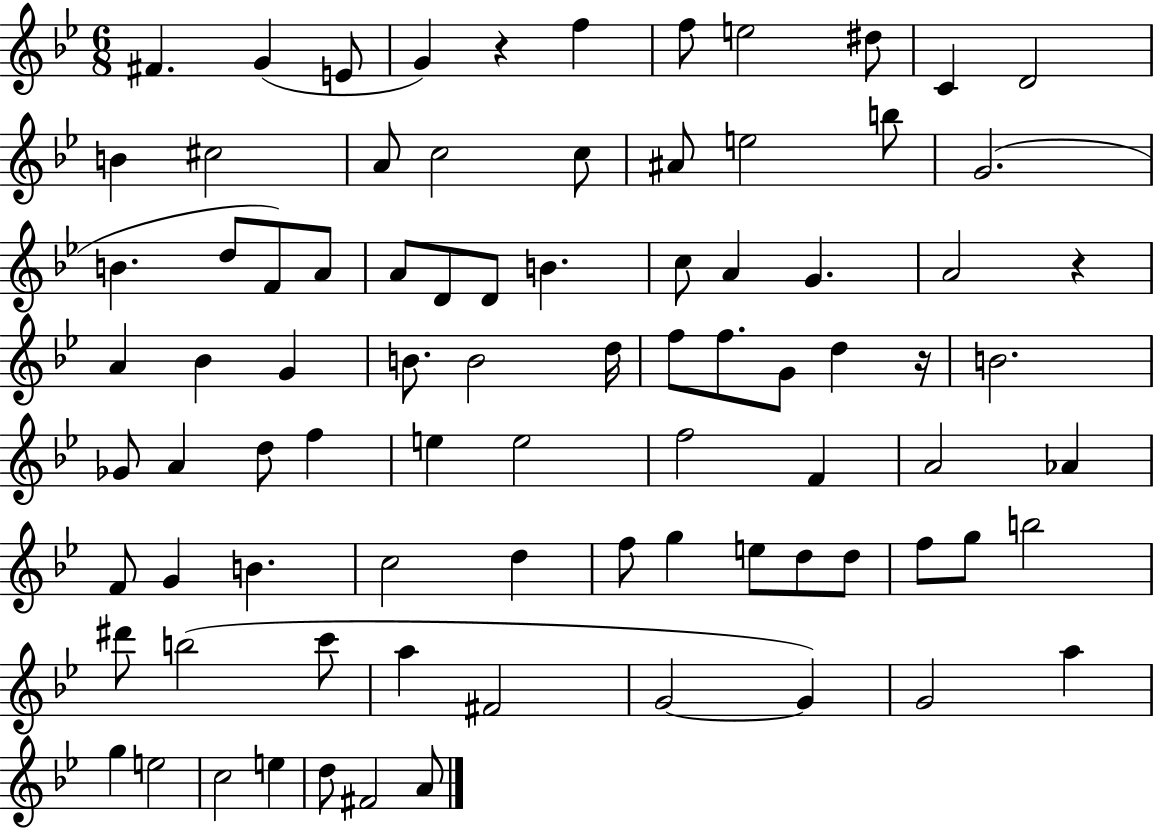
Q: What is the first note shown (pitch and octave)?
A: F#4